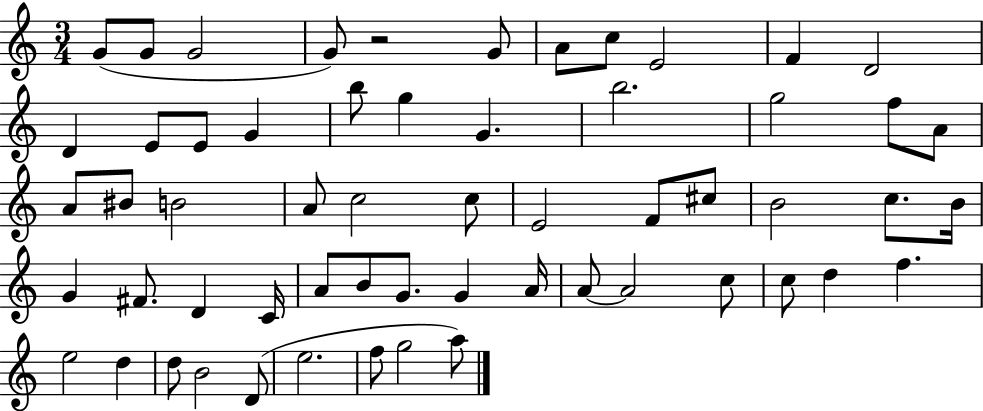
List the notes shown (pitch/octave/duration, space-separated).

G4/e G4/e G4/h G4/e R/h G4/e A4/e C5/e E4/h F4/q D4/h D4/q E4/e E4/e G4/q B5/e G5/q G4/q. B5/h. G5/h F5/e A4/e A4/e B#4/e B4/h A4/e C5/h C5/e E4/h F4/e C#5/e B4/h C5/e. B4/s G4/q F#4/e. D4/q C4/s A4/e B4/e G4/e. G4/q A4/s A4/e A4/h C5/e C5/e D5/q F5/q. E5/h D5/q D5/e B4/h D4/e E5/h. F5/e G5/h A5/e